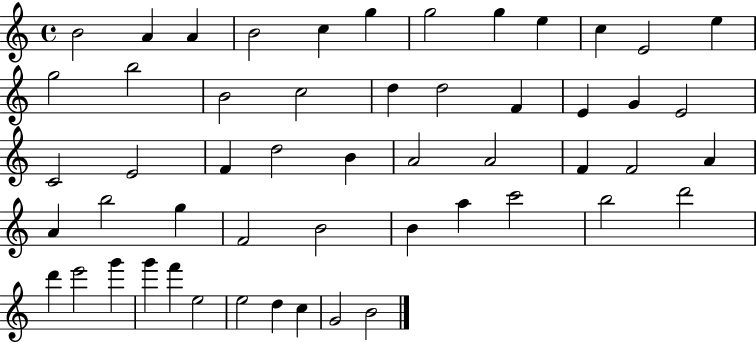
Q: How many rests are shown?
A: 0